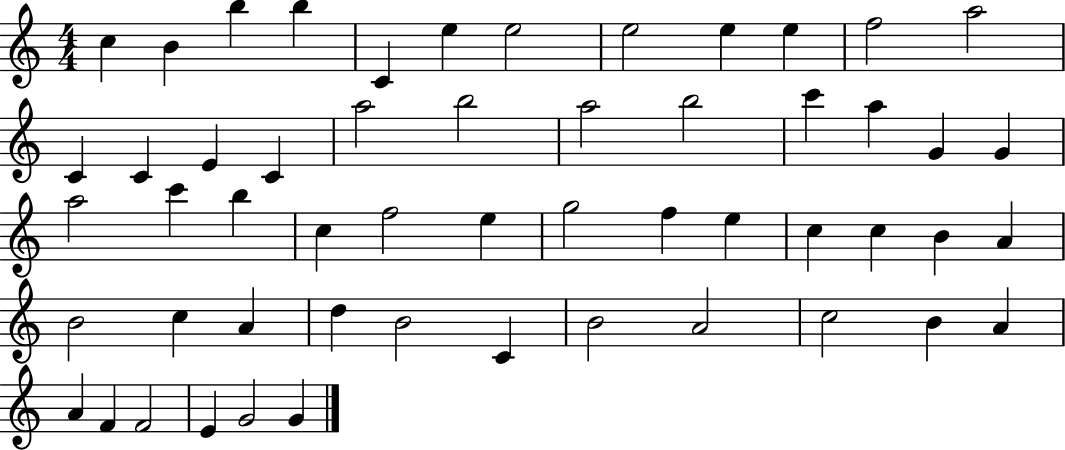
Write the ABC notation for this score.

X:1
T:
M:4/4
L:1/8
K:C
c2 B2 b2 b2 | C2 e2 e4 | e4 e2 e2 | f4 a4 |
C2 C2 E2 C2 | a4 b4 | a4 b4 | c'2 a2 G2 G2 |
a4 c'2 b2 | c2 f4 e2 | g4 f2 e2 | c2 c2 B2 A2 |
B4 c2 A2 | d2 B4 C2 | B4 A4 | c4 B2 A2 |
A2 F2 F4 | E2 G4 G2 |]